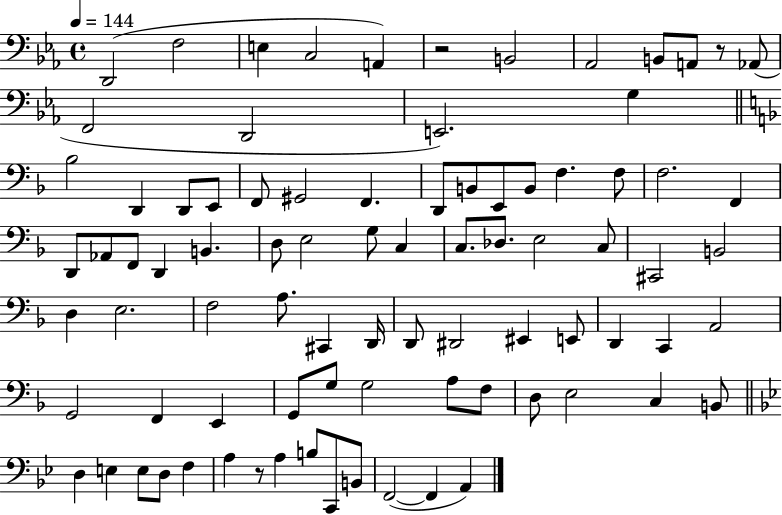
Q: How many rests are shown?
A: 3